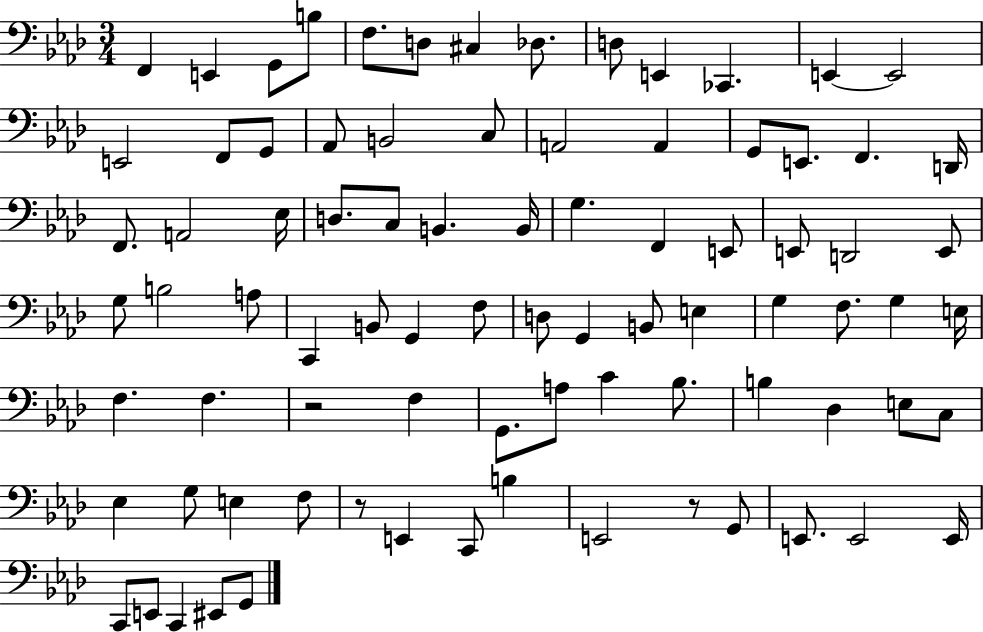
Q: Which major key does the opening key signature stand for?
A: Ab major